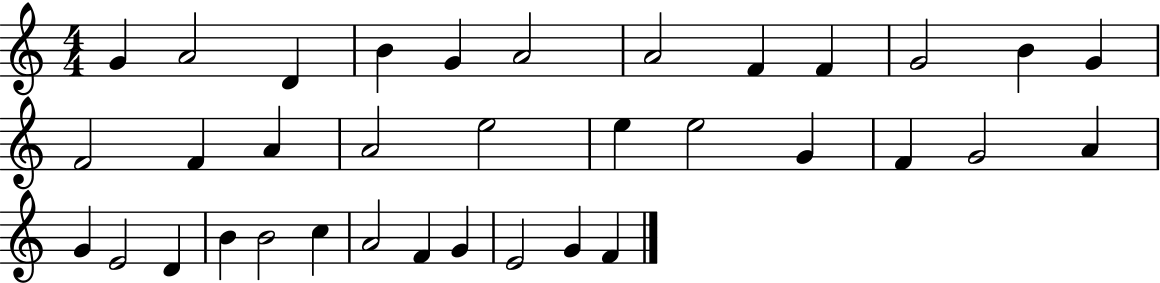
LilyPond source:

{
  \clef treble
  \numericTimeSignature
  \time 4/4
  \key c \major
  g'4 a'2 d'4 | b'4 g'4 a'2 | a'2 f'4 f'4 | g'2 b'4 g'4 | \break f'2 f'4 a'4 | a'2 e''2 | e''4 e''2 g'4 | f'4 g'2 a'4 | \break g'4 e'2 d'4 | b'4 b'2 c''4 | a'2 f'4 g'4 | e'2 g'4 f'4 | \break \bar "|."
}